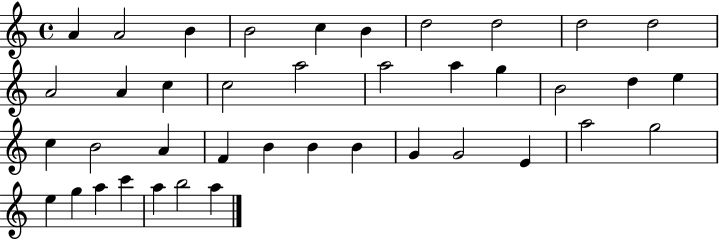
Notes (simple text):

A4/q A4/h B4/q B4/h C5/q B4/q D5/h D5/h D5/h D5/h A4/h A4/q C5/q C5/h A5/h A5/h A5/q G5/q B4/h D5/q E5/q C5/q B4/h A4/q F4/q B4/q B4/q B4/q G4/q G4/h E4/q A5/h G5/h E5/q G5/q A5/q C6/q A5/q B5/h A5/q